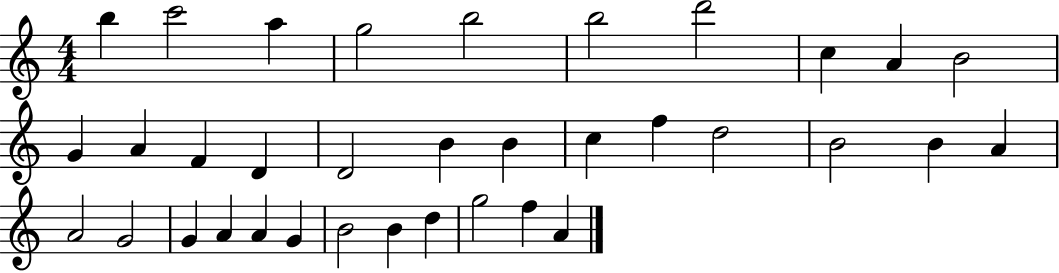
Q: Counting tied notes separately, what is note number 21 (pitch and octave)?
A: B4